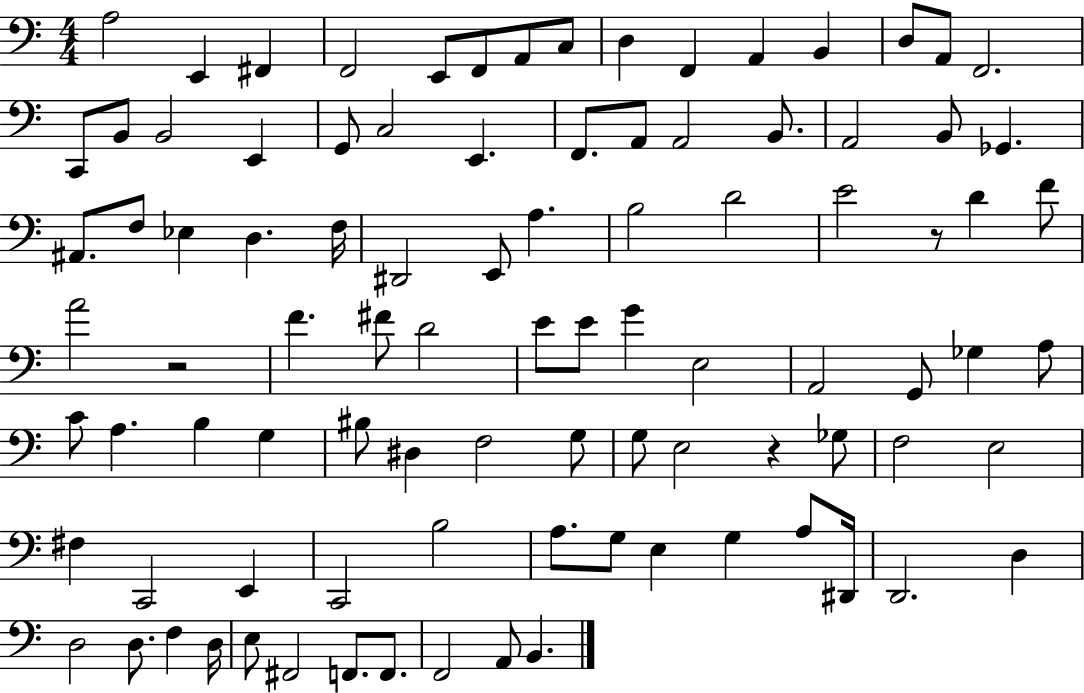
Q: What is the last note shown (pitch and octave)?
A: B2